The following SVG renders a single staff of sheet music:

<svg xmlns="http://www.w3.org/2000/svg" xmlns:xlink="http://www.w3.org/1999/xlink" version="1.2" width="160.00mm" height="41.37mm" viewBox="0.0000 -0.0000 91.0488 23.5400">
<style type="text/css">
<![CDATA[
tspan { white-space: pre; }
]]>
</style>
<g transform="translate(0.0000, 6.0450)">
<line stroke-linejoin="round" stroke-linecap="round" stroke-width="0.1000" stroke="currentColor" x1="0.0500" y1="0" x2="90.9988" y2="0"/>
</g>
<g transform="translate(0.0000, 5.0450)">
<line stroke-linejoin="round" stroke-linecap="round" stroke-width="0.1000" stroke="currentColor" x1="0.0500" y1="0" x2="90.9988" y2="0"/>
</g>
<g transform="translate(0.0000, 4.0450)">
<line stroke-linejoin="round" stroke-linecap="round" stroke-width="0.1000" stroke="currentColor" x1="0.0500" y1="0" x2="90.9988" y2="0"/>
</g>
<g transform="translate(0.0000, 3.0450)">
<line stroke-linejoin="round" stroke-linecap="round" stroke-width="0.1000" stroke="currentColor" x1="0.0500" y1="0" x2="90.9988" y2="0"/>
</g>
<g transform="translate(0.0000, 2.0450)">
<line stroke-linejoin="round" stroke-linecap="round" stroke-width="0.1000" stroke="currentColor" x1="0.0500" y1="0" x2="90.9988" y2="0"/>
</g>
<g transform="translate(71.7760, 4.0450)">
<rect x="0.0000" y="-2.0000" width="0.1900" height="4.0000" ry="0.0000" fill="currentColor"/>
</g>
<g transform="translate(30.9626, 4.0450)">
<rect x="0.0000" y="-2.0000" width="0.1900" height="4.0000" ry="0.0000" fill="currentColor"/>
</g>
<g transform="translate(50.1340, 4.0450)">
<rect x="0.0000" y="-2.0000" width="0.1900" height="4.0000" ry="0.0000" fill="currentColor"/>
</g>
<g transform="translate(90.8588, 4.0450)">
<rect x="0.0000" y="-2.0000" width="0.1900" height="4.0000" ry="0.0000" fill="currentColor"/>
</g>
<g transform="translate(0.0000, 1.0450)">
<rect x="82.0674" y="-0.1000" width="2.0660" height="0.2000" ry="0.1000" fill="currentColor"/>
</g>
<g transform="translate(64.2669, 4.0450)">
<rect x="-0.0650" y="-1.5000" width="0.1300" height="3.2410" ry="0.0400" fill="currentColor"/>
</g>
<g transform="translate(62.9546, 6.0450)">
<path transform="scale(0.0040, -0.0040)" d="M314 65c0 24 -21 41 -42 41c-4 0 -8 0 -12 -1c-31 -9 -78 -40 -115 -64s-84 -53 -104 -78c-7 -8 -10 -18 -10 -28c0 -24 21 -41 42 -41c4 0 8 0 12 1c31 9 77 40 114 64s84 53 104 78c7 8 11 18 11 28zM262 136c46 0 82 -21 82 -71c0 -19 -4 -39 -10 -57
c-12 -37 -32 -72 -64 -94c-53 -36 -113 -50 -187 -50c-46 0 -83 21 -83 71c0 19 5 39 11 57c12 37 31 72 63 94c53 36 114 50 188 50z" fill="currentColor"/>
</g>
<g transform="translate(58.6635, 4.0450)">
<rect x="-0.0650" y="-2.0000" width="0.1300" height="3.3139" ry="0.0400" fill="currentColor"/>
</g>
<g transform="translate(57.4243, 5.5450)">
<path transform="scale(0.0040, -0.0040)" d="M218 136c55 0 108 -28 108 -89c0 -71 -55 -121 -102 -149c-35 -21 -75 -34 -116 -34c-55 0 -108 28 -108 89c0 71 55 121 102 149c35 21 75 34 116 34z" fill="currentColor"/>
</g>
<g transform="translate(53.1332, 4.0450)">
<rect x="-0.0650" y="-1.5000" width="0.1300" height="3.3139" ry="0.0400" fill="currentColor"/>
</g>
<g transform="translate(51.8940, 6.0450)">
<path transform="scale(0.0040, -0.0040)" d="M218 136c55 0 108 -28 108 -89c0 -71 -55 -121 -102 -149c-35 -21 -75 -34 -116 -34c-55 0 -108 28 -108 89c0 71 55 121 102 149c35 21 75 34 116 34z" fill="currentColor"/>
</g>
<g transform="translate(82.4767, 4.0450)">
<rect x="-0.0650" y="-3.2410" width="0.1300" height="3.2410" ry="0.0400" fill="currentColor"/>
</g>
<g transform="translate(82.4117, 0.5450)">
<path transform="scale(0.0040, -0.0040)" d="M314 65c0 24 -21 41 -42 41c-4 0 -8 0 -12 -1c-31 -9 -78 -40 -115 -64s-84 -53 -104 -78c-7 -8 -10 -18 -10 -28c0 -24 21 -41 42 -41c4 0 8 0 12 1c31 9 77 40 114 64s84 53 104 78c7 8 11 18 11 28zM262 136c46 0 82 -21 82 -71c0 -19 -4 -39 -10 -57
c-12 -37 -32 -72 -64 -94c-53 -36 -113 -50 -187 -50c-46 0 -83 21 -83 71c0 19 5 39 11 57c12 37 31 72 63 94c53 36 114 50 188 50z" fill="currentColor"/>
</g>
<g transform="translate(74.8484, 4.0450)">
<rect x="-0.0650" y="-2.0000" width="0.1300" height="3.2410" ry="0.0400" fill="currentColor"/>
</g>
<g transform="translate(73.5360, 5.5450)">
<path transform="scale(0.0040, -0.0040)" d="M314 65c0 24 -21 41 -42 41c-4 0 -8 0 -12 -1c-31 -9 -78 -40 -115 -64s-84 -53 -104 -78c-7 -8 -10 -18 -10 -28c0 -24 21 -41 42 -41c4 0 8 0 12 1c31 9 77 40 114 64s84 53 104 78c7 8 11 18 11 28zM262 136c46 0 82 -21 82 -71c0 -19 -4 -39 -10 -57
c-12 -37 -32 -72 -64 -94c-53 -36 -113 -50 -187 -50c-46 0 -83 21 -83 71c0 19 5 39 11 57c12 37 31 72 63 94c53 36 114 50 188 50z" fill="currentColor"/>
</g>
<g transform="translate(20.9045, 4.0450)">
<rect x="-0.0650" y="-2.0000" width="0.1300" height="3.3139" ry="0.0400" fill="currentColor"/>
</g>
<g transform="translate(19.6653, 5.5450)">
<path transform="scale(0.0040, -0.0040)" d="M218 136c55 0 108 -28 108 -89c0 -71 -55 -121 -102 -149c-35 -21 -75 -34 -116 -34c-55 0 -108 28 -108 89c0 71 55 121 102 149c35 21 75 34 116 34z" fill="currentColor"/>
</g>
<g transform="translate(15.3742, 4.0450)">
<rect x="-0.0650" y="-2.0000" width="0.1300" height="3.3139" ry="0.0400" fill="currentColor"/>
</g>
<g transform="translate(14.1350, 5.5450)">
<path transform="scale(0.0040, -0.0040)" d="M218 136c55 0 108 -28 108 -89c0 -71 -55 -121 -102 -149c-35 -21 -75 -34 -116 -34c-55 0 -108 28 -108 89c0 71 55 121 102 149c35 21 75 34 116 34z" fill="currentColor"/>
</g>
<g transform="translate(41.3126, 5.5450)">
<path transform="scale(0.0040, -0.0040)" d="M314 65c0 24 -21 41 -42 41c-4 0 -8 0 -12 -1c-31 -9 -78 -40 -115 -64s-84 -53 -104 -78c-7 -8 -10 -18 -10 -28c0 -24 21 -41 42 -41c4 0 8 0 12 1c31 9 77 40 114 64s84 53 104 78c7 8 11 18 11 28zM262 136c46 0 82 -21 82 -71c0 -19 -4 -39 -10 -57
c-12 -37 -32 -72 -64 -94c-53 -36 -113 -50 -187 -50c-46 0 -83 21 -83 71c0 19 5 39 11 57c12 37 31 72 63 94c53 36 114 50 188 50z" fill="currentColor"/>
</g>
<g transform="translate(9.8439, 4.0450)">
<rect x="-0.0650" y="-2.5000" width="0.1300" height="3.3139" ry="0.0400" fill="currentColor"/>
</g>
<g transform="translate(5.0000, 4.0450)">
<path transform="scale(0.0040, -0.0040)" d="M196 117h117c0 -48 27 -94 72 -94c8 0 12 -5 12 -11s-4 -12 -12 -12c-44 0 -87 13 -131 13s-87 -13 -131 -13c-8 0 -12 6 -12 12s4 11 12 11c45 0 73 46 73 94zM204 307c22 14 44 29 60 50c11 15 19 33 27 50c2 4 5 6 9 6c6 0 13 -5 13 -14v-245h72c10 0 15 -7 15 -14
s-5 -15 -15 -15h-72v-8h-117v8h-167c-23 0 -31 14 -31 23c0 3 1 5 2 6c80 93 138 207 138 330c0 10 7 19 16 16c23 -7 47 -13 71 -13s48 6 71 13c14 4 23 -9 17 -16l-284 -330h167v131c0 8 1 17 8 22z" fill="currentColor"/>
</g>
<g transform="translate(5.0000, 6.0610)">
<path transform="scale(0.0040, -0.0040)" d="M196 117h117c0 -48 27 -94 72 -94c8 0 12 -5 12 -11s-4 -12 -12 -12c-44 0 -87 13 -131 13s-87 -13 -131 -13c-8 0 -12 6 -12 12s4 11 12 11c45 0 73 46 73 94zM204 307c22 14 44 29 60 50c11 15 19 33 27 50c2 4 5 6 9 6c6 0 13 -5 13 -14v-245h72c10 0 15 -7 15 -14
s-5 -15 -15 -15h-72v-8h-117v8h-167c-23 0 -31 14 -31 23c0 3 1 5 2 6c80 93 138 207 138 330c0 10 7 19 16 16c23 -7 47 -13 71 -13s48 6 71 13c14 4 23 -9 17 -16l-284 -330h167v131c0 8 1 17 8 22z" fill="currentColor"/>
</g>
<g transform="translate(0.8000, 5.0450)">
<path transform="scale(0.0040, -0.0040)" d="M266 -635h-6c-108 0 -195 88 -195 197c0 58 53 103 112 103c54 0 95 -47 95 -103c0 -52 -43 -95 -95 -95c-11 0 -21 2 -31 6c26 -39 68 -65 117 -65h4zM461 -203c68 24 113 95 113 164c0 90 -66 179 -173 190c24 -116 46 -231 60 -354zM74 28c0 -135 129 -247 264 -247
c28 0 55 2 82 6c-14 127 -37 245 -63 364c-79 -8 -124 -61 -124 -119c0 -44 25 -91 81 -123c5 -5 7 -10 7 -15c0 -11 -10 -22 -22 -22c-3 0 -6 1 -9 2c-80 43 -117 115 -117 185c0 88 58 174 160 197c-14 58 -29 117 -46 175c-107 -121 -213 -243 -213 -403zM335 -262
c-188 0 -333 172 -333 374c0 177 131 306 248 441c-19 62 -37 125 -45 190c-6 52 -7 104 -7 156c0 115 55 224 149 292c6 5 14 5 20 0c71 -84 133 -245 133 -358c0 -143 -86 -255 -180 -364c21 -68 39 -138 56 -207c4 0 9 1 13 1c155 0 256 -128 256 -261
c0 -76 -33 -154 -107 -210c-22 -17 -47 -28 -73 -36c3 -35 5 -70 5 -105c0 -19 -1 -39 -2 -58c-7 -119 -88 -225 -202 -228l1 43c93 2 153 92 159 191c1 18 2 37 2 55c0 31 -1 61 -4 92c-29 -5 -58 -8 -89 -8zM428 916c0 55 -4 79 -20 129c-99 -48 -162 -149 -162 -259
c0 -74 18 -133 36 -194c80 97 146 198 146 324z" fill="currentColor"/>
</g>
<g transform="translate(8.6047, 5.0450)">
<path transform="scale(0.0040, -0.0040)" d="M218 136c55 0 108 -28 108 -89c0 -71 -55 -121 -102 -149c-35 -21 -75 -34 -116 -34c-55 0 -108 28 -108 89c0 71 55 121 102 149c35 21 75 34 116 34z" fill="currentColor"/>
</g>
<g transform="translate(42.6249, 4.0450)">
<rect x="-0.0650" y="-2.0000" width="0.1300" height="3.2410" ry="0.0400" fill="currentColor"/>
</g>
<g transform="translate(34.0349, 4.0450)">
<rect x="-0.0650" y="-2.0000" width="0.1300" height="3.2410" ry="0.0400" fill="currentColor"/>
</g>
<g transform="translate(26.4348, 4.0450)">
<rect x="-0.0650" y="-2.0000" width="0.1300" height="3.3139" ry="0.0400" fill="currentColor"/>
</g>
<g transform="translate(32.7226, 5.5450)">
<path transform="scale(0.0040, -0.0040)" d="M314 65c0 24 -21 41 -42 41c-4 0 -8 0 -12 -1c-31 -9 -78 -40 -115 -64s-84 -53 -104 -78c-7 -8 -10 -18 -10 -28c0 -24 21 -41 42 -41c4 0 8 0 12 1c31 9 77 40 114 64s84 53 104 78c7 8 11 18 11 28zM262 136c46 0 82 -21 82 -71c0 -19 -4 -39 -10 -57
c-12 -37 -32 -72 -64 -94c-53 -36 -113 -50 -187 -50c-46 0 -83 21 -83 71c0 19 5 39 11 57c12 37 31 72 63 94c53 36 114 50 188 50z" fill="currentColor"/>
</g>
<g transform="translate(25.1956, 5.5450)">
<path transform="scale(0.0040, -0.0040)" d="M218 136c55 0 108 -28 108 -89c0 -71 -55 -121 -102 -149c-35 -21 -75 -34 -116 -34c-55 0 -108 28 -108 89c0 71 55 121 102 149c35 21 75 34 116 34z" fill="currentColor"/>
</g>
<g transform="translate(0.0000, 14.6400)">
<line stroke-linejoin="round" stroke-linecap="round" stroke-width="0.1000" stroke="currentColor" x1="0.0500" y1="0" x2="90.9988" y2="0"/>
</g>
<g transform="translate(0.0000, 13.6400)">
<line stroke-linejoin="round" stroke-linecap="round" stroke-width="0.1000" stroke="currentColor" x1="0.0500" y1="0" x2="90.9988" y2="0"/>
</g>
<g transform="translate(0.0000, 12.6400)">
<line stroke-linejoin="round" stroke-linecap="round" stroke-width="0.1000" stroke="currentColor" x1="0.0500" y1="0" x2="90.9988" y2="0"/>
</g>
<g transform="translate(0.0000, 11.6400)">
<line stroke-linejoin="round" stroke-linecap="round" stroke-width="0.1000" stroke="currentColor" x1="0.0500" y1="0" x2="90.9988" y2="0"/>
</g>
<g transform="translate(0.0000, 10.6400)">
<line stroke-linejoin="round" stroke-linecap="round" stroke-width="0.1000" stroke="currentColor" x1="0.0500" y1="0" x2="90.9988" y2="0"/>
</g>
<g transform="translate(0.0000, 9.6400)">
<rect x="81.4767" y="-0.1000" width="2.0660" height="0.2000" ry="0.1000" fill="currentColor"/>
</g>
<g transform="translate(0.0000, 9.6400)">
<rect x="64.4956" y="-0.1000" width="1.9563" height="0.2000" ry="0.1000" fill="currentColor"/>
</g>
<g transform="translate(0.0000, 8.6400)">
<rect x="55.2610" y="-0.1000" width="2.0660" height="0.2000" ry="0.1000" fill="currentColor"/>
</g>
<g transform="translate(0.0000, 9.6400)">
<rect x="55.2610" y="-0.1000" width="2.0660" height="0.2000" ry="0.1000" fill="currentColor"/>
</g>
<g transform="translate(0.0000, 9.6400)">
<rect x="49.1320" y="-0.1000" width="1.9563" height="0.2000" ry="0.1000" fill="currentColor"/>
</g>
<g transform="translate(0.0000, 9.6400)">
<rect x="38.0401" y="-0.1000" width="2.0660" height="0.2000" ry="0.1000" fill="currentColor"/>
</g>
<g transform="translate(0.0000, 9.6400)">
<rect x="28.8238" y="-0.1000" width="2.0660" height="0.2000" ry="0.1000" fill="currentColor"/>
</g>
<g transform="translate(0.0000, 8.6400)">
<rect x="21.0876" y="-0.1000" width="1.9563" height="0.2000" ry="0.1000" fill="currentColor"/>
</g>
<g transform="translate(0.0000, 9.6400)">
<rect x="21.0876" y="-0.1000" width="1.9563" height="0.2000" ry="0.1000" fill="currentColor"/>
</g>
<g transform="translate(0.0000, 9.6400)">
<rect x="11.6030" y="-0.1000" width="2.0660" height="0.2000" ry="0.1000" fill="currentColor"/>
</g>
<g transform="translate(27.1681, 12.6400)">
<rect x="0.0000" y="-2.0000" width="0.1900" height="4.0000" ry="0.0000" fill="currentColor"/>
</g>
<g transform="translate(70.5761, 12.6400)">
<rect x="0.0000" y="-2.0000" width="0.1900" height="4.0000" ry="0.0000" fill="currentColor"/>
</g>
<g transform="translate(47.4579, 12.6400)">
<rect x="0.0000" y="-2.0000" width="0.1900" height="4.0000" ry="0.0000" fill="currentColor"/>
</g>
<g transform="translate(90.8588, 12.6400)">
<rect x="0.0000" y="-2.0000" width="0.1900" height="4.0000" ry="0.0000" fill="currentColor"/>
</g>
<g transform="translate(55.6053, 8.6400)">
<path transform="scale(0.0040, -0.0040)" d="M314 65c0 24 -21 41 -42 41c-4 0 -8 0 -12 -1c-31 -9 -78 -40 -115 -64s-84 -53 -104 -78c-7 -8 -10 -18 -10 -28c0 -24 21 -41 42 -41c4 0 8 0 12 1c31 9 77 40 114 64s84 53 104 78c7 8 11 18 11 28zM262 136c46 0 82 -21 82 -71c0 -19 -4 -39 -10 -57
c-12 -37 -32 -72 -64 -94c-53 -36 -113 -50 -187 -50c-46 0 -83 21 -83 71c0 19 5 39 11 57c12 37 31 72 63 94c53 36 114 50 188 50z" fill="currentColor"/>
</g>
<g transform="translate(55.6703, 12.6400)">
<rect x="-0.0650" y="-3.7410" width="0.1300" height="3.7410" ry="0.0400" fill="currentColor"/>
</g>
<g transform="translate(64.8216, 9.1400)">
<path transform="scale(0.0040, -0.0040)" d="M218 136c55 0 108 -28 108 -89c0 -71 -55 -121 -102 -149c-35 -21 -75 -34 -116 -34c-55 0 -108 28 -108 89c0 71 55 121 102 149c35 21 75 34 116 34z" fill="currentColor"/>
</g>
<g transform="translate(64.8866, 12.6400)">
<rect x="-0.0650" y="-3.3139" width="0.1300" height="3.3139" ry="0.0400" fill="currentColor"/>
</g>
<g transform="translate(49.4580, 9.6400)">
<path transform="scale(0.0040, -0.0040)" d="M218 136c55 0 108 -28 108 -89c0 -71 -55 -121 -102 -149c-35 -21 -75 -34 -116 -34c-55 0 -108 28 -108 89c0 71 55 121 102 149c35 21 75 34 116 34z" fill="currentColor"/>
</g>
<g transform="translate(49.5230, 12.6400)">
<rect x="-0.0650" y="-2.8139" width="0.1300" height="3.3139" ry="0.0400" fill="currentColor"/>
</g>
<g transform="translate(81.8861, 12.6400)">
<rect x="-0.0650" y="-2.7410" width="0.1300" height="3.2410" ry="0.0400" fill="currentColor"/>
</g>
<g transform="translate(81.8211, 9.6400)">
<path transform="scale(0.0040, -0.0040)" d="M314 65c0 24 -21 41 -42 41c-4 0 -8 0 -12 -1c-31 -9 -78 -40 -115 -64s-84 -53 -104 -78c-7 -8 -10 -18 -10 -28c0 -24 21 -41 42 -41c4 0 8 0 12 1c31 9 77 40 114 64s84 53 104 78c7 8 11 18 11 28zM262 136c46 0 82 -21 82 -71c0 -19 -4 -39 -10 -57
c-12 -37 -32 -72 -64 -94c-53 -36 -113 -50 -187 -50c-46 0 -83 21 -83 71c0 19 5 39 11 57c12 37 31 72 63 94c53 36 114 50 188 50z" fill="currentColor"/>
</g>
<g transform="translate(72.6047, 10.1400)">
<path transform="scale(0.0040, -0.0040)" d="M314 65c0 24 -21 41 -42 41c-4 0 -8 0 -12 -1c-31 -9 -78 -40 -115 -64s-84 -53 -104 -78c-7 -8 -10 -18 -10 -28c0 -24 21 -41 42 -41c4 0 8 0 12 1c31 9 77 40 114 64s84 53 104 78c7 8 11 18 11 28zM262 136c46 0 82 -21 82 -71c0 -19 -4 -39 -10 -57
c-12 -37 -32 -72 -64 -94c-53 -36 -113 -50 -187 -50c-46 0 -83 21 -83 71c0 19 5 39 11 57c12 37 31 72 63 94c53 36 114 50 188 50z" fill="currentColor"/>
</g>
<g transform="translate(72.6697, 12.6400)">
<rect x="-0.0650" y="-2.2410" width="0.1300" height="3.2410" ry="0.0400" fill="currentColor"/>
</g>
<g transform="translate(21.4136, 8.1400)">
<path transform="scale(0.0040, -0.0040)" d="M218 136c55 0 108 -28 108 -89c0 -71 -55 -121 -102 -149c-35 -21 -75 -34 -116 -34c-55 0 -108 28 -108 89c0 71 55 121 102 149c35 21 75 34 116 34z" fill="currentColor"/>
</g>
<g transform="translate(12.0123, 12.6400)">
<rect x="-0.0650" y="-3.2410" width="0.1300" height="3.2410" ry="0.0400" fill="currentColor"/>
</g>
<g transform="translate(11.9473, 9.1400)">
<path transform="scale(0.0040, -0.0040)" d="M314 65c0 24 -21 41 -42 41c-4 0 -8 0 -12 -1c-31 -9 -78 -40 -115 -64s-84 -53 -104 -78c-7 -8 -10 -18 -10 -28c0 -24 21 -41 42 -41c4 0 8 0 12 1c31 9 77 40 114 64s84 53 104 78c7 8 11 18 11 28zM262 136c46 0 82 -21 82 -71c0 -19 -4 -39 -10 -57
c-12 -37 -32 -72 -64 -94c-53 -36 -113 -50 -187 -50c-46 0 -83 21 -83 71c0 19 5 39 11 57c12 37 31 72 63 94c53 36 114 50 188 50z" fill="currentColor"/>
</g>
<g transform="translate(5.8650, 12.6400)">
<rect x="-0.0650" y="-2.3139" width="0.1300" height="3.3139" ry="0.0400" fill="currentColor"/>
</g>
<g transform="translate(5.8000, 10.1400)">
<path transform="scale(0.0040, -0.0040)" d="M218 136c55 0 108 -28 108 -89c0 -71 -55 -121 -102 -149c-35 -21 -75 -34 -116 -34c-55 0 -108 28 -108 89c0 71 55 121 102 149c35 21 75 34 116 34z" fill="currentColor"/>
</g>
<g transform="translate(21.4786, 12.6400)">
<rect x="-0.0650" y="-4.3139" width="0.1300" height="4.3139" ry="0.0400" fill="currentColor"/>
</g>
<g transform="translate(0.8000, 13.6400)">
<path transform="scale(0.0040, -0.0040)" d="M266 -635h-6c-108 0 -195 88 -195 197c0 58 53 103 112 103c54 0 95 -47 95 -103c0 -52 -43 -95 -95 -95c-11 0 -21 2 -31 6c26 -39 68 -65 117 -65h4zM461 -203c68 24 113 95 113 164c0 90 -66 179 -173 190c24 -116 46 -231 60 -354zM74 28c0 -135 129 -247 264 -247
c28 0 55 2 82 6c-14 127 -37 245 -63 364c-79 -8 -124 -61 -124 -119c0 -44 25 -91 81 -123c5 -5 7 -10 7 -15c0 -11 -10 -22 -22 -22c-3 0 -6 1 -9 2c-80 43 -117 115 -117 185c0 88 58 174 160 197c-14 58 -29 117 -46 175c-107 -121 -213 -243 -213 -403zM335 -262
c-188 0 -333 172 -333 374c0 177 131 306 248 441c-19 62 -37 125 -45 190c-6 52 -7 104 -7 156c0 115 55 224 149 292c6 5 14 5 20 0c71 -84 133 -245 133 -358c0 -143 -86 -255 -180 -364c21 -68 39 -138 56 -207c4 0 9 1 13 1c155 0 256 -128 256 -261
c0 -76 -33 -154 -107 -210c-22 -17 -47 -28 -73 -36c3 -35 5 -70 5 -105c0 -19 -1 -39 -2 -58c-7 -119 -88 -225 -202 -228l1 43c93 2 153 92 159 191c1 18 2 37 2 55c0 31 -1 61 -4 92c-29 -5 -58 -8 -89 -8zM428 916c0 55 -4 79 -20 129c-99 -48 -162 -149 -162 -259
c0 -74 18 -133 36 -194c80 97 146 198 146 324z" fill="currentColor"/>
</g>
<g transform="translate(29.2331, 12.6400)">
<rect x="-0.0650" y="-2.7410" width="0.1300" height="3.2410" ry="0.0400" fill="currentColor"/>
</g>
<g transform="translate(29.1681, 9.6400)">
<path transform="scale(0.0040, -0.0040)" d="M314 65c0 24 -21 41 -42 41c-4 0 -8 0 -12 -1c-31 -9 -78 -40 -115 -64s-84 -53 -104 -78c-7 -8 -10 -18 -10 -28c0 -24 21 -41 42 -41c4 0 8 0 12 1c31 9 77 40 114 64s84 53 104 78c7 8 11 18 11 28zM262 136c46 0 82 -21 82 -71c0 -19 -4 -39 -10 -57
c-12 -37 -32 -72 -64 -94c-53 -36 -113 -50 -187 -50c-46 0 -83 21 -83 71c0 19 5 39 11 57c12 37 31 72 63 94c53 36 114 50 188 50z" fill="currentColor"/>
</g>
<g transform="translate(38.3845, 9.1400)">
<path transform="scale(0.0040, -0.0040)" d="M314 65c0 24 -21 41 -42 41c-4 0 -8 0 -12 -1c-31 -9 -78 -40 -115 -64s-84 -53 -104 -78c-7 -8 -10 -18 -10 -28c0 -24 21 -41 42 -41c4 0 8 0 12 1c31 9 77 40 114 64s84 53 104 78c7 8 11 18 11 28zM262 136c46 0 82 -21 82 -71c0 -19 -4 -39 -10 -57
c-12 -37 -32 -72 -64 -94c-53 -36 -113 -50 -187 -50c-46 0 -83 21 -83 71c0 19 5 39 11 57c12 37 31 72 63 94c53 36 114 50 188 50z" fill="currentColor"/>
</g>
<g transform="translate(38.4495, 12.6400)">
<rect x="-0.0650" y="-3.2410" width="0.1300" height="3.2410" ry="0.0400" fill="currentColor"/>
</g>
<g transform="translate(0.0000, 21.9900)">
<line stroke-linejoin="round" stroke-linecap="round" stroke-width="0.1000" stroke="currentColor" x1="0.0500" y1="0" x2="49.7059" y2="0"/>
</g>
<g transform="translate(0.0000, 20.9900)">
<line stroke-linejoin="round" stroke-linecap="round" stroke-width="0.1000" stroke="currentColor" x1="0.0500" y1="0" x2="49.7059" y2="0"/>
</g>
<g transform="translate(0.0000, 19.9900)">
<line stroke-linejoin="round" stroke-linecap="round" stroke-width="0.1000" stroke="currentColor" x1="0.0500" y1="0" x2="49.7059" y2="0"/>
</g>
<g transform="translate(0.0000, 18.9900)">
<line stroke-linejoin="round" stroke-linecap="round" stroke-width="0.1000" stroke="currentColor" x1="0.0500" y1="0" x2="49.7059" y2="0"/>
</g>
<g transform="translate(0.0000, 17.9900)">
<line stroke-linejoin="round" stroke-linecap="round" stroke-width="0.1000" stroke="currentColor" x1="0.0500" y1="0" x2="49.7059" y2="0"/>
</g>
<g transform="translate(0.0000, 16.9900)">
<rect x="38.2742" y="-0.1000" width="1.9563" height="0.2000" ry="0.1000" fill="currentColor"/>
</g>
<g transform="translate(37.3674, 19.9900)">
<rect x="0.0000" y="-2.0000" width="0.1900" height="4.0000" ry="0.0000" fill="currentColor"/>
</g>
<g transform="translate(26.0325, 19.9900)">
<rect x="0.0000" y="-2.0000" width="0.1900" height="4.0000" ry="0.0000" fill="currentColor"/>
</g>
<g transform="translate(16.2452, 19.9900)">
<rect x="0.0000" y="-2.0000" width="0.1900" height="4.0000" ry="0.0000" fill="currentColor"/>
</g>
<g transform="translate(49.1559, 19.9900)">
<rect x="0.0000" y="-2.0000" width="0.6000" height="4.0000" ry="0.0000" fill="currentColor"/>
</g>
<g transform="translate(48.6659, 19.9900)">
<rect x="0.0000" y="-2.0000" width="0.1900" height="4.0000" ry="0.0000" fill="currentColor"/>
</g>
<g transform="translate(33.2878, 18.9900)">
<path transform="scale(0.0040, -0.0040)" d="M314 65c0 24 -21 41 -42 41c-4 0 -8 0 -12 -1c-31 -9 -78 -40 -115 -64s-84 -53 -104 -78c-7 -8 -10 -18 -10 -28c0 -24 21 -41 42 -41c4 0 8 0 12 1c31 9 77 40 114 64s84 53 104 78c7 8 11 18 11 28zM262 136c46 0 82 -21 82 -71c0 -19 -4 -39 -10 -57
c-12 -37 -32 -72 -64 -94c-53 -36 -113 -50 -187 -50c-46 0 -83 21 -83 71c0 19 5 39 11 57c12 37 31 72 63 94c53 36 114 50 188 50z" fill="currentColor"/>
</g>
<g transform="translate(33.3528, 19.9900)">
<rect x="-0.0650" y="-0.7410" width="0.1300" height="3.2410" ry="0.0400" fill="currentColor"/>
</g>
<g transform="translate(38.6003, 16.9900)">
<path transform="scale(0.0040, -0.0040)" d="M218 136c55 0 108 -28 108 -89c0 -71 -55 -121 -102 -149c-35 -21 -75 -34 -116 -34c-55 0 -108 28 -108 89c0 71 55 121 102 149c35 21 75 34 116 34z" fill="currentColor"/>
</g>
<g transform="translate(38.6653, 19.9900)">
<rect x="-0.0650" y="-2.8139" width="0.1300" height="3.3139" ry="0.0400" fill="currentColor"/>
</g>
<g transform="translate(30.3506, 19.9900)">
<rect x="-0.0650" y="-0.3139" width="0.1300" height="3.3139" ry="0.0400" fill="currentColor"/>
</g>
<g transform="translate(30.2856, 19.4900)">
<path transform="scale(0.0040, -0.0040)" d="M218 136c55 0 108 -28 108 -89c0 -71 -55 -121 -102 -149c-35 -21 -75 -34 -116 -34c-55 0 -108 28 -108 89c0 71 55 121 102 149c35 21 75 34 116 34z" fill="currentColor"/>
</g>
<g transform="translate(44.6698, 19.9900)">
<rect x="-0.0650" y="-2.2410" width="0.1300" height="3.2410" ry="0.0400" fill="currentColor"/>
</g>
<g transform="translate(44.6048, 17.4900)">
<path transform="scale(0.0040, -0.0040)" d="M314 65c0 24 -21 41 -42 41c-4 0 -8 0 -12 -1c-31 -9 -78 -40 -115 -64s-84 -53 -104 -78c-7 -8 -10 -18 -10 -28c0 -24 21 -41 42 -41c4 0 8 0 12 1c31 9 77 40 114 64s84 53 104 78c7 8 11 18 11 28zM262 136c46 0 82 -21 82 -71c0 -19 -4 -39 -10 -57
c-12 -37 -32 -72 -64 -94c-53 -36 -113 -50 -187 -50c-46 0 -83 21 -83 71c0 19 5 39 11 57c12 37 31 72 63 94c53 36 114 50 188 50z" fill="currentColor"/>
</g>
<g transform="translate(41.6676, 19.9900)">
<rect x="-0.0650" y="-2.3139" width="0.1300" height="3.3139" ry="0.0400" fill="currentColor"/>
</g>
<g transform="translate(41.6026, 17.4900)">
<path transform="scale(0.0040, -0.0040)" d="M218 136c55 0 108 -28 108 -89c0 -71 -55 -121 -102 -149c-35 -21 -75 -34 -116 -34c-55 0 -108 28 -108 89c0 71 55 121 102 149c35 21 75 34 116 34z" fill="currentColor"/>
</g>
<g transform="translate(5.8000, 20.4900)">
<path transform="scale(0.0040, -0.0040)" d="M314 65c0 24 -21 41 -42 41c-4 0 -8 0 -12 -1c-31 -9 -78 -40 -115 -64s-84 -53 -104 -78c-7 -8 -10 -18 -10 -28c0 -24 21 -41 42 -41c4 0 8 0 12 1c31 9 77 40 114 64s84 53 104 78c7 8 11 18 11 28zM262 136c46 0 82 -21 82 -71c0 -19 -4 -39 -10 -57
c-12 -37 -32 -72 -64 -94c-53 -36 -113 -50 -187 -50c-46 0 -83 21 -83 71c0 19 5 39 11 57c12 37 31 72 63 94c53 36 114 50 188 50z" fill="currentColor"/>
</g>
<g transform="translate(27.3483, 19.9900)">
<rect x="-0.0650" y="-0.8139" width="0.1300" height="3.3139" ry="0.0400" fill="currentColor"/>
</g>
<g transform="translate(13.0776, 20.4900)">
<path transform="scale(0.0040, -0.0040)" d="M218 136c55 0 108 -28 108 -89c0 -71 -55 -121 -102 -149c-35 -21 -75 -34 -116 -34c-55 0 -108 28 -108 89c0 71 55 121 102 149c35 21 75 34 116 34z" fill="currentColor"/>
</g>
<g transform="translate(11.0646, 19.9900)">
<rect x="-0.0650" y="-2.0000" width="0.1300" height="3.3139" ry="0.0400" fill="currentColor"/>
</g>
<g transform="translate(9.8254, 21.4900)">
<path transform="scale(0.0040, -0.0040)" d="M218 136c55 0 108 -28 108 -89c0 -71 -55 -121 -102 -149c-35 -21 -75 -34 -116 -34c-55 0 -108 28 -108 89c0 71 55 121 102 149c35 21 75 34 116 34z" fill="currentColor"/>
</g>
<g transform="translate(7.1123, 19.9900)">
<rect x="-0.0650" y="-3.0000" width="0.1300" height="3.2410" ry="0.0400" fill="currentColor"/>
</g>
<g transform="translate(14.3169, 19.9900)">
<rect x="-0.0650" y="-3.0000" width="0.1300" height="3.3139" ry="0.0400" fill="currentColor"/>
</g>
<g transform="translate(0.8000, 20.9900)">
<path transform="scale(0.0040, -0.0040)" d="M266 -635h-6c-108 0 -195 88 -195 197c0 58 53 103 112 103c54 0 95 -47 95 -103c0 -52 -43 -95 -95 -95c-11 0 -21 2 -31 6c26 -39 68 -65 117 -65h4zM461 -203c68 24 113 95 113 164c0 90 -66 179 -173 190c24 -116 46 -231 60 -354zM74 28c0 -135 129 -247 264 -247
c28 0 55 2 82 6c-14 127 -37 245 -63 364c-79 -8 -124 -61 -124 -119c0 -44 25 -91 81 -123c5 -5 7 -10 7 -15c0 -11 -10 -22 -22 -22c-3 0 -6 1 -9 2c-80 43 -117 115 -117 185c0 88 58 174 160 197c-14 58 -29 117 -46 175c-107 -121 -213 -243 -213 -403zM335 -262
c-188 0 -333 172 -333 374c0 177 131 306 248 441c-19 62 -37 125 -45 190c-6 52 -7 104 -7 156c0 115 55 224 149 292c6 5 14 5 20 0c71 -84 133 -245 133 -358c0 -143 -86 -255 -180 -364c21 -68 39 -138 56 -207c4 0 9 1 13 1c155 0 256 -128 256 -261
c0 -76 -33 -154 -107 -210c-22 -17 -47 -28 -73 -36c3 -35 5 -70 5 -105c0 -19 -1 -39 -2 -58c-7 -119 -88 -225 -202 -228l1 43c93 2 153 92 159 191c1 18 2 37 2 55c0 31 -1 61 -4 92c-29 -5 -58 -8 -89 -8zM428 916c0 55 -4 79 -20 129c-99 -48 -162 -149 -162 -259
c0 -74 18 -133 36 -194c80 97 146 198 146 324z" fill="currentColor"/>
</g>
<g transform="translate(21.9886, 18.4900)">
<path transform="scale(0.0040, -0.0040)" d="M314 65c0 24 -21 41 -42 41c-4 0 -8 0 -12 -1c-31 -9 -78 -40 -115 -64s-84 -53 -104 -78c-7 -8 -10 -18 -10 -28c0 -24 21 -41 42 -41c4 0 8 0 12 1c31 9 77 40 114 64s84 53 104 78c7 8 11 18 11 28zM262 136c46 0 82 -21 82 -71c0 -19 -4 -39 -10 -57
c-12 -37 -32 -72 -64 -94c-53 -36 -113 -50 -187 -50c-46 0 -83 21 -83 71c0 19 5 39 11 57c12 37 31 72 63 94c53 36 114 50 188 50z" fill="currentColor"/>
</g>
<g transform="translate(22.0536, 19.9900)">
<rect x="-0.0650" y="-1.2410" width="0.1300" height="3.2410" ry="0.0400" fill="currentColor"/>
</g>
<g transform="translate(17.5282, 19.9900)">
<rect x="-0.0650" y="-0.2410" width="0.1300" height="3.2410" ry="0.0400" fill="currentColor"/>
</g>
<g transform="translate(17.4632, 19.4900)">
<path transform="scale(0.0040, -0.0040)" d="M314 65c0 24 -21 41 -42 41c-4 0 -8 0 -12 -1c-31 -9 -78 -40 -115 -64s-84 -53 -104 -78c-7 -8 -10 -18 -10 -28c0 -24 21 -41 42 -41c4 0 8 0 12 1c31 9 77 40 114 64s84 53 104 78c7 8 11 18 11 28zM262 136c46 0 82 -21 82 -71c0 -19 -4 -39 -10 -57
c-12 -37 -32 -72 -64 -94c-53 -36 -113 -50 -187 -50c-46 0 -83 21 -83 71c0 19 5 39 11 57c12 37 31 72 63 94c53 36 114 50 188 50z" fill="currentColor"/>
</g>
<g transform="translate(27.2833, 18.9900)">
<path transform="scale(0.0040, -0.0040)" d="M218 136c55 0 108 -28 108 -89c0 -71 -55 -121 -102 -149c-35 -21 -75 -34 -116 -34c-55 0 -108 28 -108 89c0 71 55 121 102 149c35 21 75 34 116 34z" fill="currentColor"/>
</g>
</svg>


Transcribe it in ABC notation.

X:1
T:
M:4/4
L:1/8
K:C
G2 F2 F2 F2 | F4 F4 | E2 F2 E4 | F4 b4 |
g2 b4 d'2 | a4 b4 | a2 c'4 b2 | g4 a4 |
A4 F2 A2 | c4 e4 | d2 c2 d4 | a2 g2 g4 |]